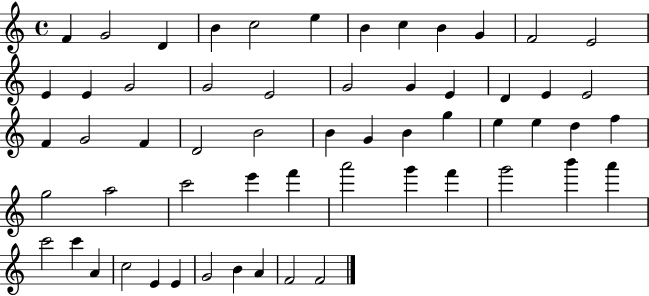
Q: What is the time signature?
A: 4/4